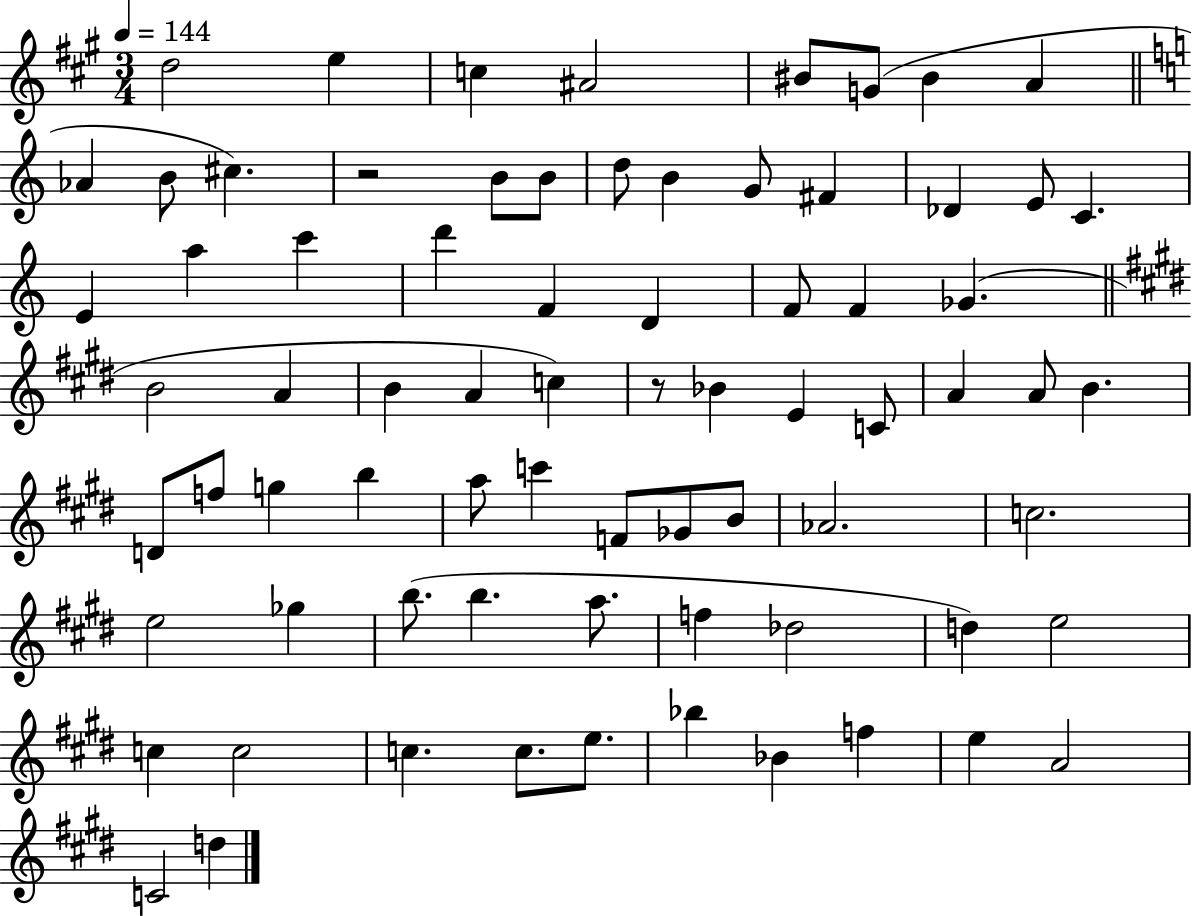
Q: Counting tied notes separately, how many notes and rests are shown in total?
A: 74